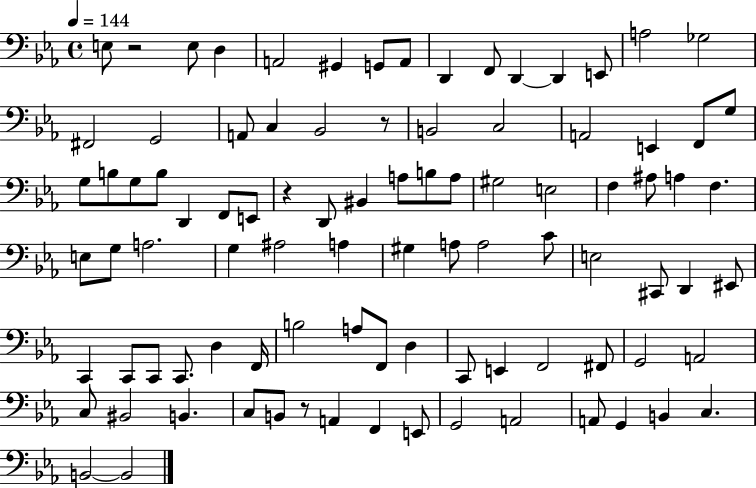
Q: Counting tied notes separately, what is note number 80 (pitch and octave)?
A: F2